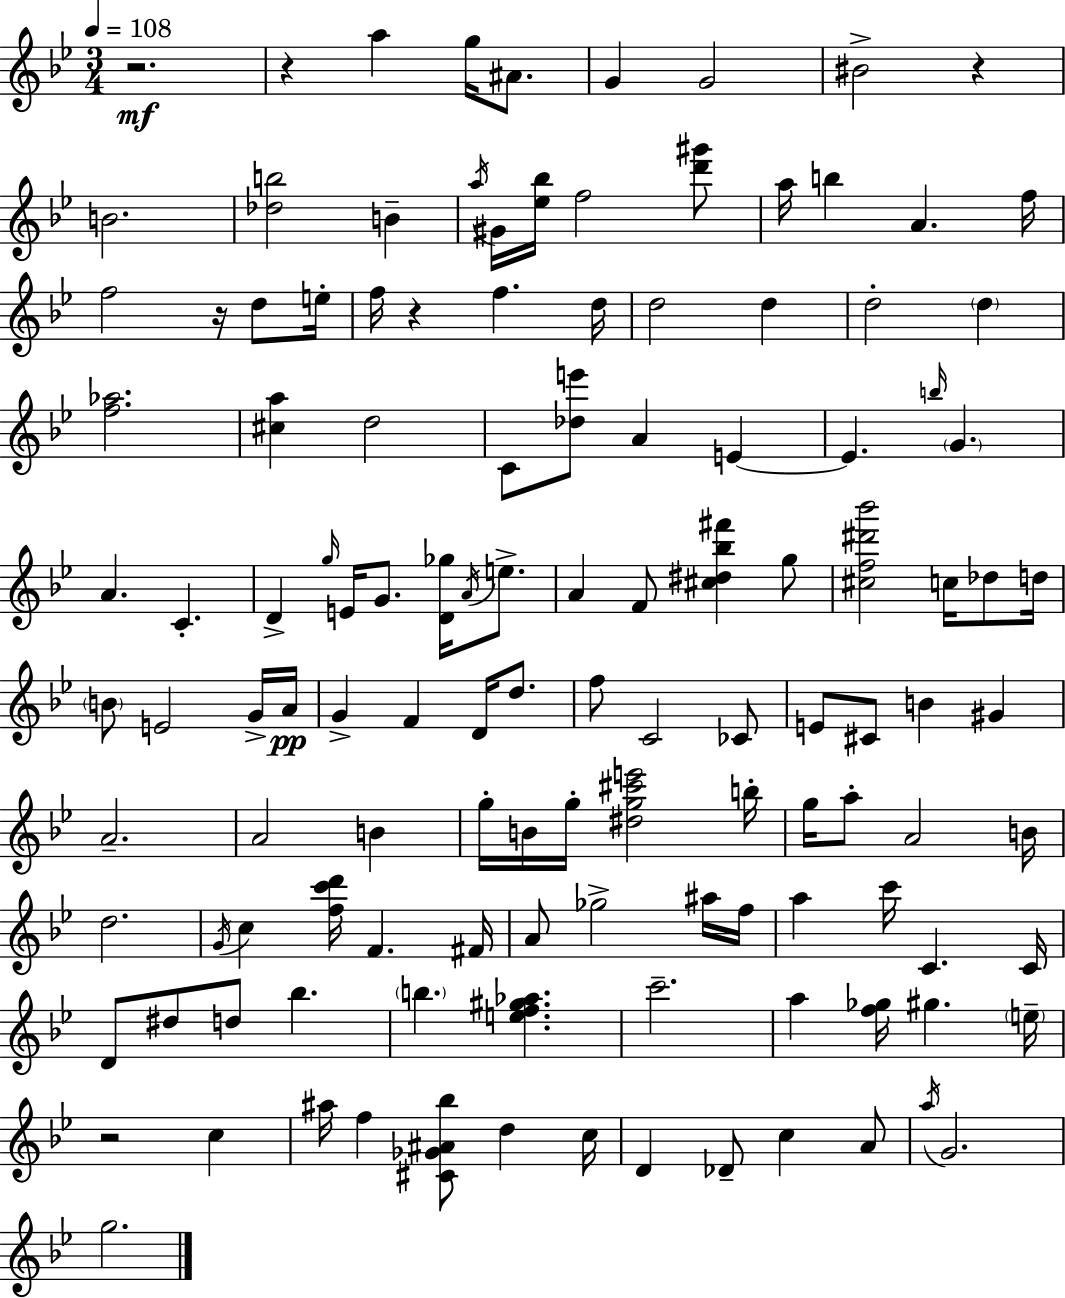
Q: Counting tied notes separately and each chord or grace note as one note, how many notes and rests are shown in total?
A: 126